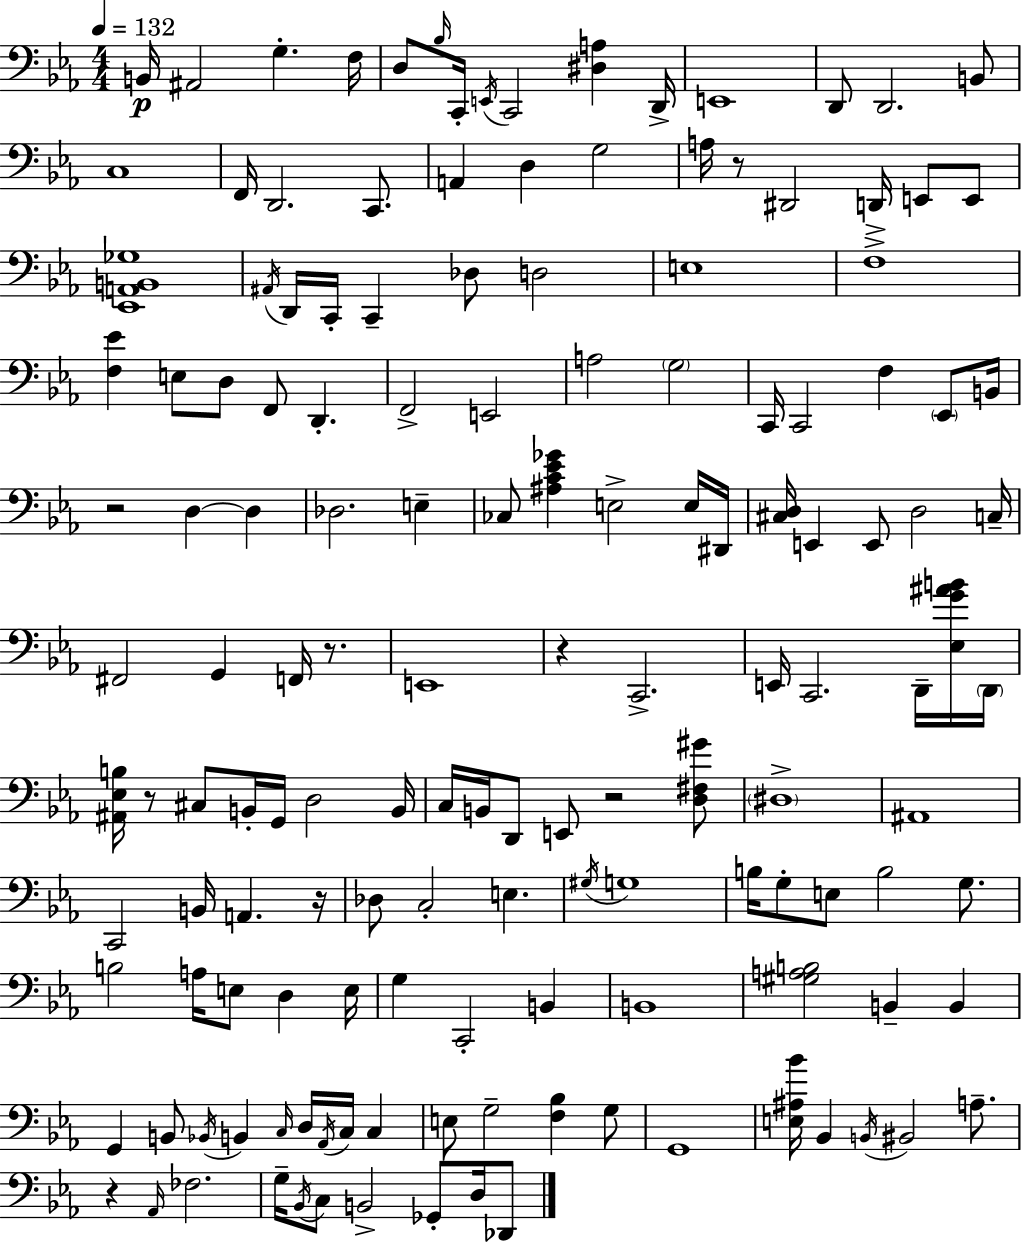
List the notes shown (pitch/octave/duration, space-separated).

B2/s A#2/h G3/q. F3/s D3/e {Bb3/s} C2/s {E2/s} C2/h [D#3,A3]/q D2/s E2/w D2/e D2/h. B2/e C3/w F2/s D2/h. C2/e. A2/q D3/q G3/h A3/s R/e D#2/h D2/s E2/e E2/e [Eb2,A2,B2,Gb3]/w {A#2/s} D2/s C2/s C2/q Db3/e D3/h E3/w F3/w [F3,Eb4]/q E3/e D3/e F2/e D2/q. F2/h E2/h A3/h G3/h C2/s C2/h F3/q Eb2/e B2/s R/h D3/q D3/q Db3/h. E3/q Cb3/e [A#3,C4,Eb4,Gb4]/q E3/h E3/s D#2/s [C#3,D3]/s E2/q E2/e D3/h C3/s F#2/h G2/q F2/s R/e. E2/w R/q C2/h. E2/s C2/h. D2/s [Eb3,G4,A#4,B4]/s D2/s [A#2,Eb3,B3]/s R/e C#3/e B2/s G2/s D3/h B2/s C3/s B2/s D2/e E2/e R/h [D3,F#3,G#4]/e D#3/w A#2/w C2/h B2/s A2/q. R/s Db3/e C3/h E3/q. {G#3/s} G3/w B3/s G3/e E3/e B3/h G3/e. B3/h A3/s E3/e D3/q E3/s G3/q C2/h B2/q B2/w [G#3,A3,B3]/h B2/q B2/q G2/q B2/e {Bb2/s} B2/q {C3/s} D3/s {Ab2/s} C3/s C3/q E3/e G3/h [F3,Bb3]/q G3/e G2/w [E3,A#3,Bb4]/s Bb2/q {B2/s} B#2/h A3/e. R/q {Ab2/s} Fb3/h. G3/s {Bb2/s} C3/e B2/h Gb2/e D3/s Db2/e